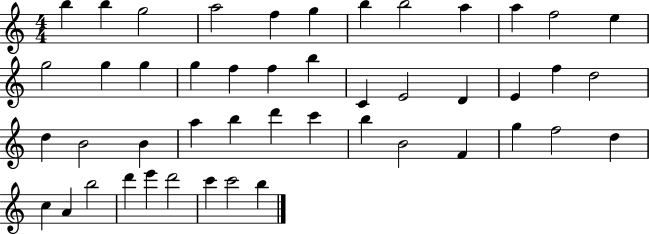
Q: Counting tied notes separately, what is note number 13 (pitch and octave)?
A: G5